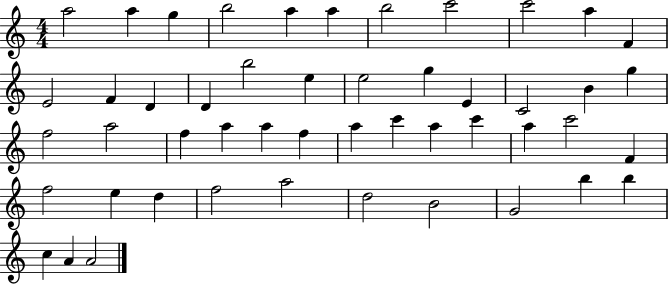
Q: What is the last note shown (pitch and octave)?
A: A4